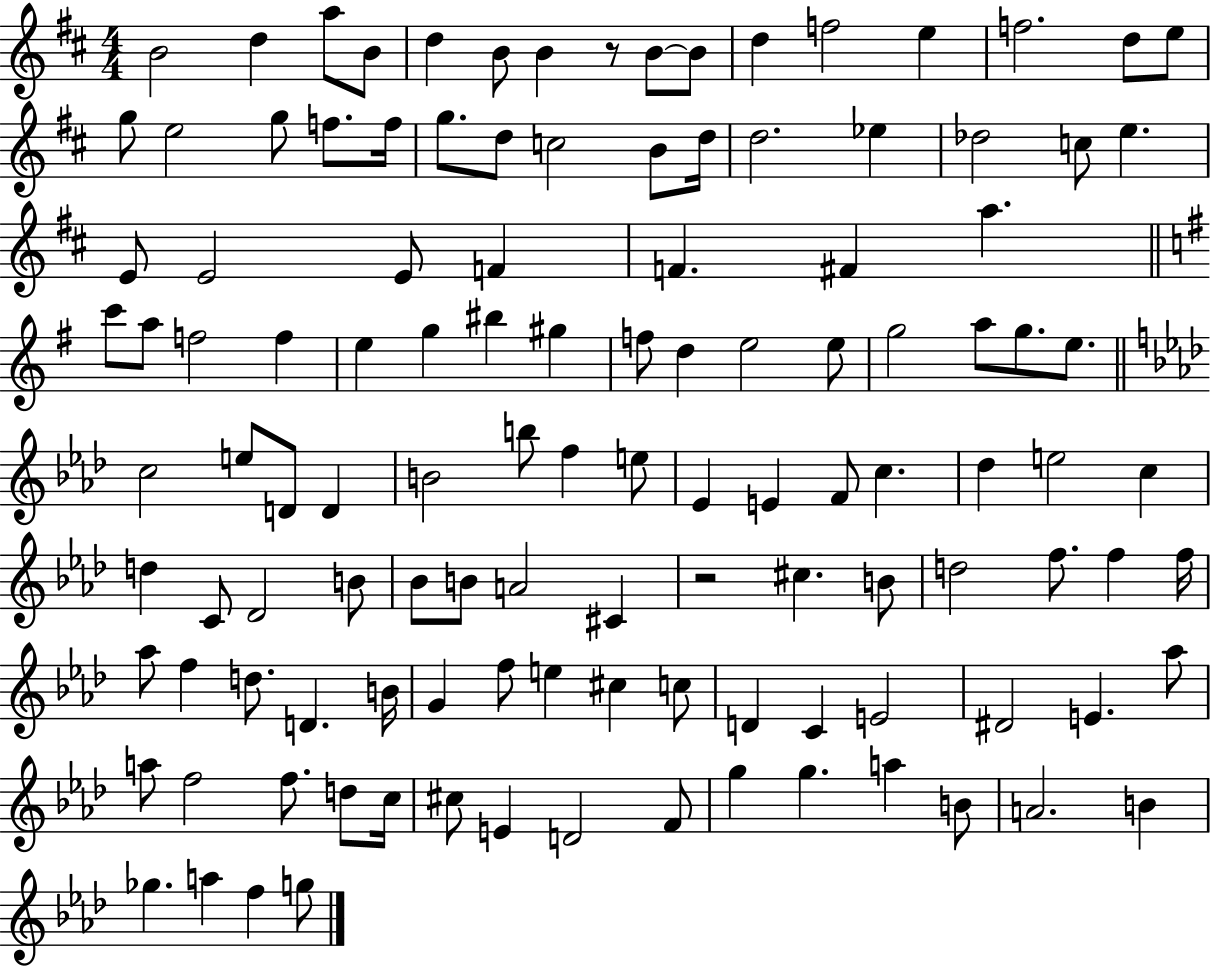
{
  \clef treble
  \numericTimeSignature
  \time 4/4
  \key d \major
  b'2 d''4 a''8 b'8 | d''4 b'8 b'4 r8 b'8~ b'8 | d''4 f''2 e''4 | f''2. d''8 e''8 | \break g''8 e''2 g''8 f''8. f''16 | g''8. d''8 c''2 b'8 d''16 | d''2. ees''4 | des''2 c''8 e''4. | \break e'8 e'2 e'8 f'4 | f'4. fis'4 a''4. | \bar "||" \break \key g \major c'''8 a''8 f''2 f''4 | e''4 g''4 bis''4 gis''4 | f''8 d''4 e''2 e''8 | g''2 a''8 g''8. e''8. | \break \bar "||" \break \key f \minor c''2 e''8 d'8 d'4 | b'2 b''8 f''4 e''8 | ees'4 e'4 f'8 c''4. | des''4 e''2 c''4 | \break d''4 c'8 des'2 b'8 | bes'8 b'8 a'2 cis'4 | r2 cis''4. b'8 | d''2 f''8. f''4 f''16 | \break aes''8 f''4 d''8. d'4. b'16 | g'4 f''8 e''4 cis''4 c''8 | d'4 c'4 e'2 | dis'2 e'4. aes''8 | \break a''8 f''2 f''8. d''8 c''16 | cis''8 e'4 d'2 f'8 | g''4 g''4. a''4 b'8 | a'2. b'4 | \break ges''4. a''4 f''4 g''8 | \bar "|."
}